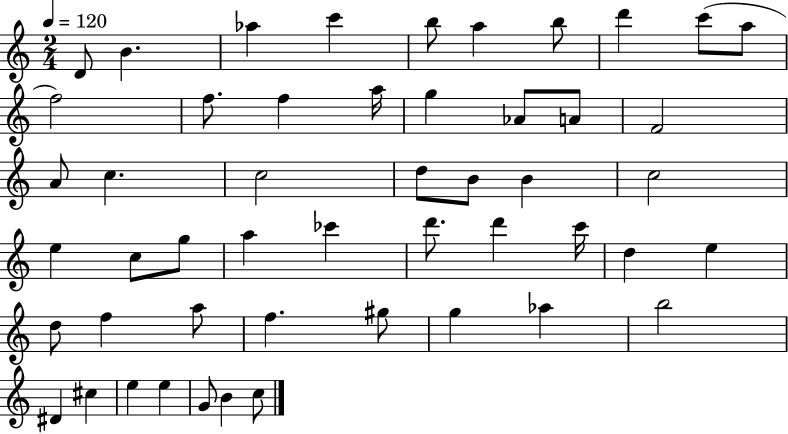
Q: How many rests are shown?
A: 0